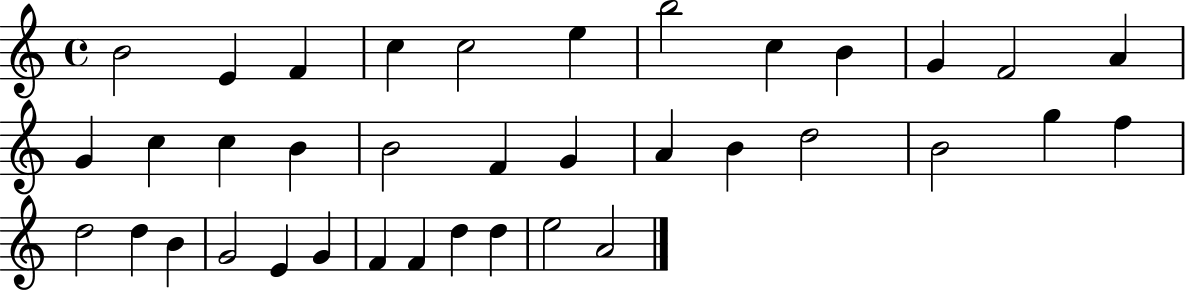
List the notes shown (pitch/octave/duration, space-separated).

B4/h E4/q F4/q C5/q C5/h E5/q B5/h C5/q B4/q G4/q F4/h A4/q G4/q C5/q C5/q B4/q B4/h F4/q G4/q A4/q B4/q D5/h B4/h G5/q F5/q D5/h D5/q B4/q G4/h E4/q G4/q F4/q F4/q D5/q D5/q E5/h A4/h